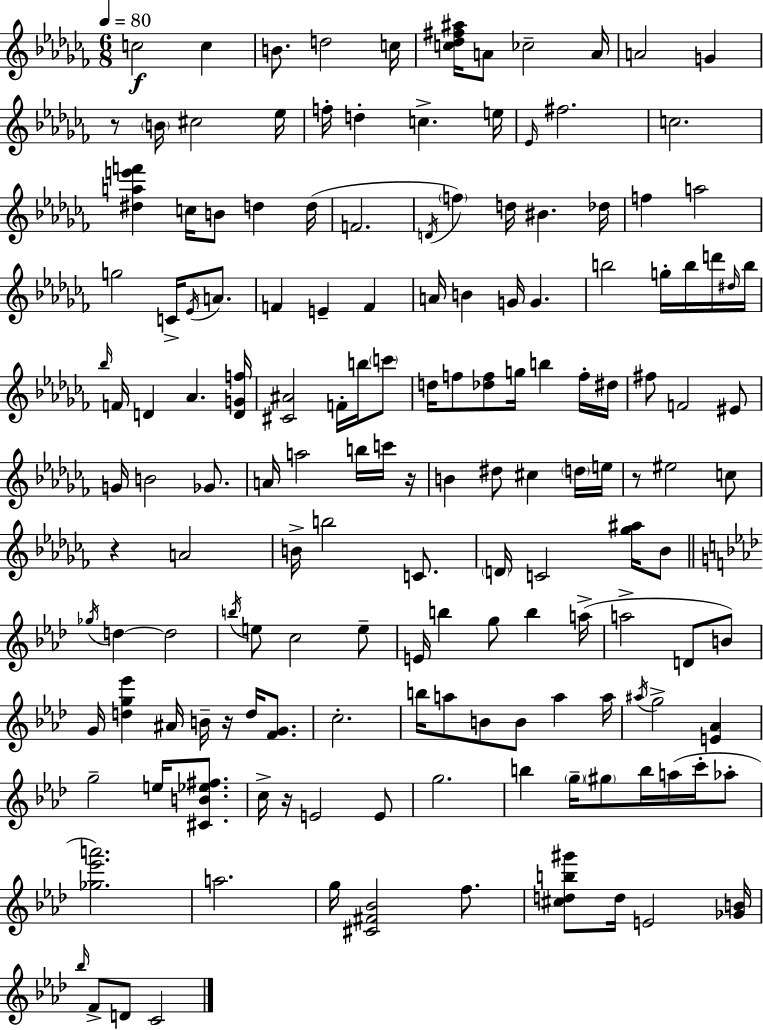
C5/h C5/q B4/e. D5/h C5/s [C5,Db5,F#5,A#5]/s A4/e Cb5/h A4/s A4/h G4/q R/e B4/s C#5/h Eb5/s F5/s D5/q C5/q. E5/s {Eb4/s} F#5/h. C5/h. [D#5,A5,E6,F6]/q C5/s B4/e D5/q D5/s F4/h. {D4/s} F5/q D5/s B#4/q. Db5/s F5/q A5/h G5/h C4/s {Eb4/s} A4/e. F4/q E4/q F4/q A4/s B4/q G4/s G4/q. B5/h G5/s B5/s D6/s {D#5/s} B5/s {Bb5/s} F4/s D4/q Ab4/q. [D4,G4,F5]/s [C#4,A#4]/h F4/s B5/s C6/e D5/s F5/e [Db5,F5]/e G5/s B5/q F5/s D#5/s F#5/e F4/h E#4/e G4/s B4/h Gb4/e. A4/s A5/h B5/s C6/s R/s B4/q D#5/e C#5/q D5/s E5/s R/e E#5/h C5/e R/q A4/h B4/s B5/h C4/e. D4/s C4/h [Gb5,A#5]/s Bb4/e {Gb5/s} D5/q D5/h {B5/s} E5/e C5/h E5/e E4/s B5/q G5/e B5/q A5/s A5/h D4/e B4/e G4/s [D5,G5,Eb6]/q A#4/s B4/s R/s D5/s [F4,G4]/e. C5/h. B5/s A5/e B4/e B4/e A5/q A5/s {A#5/s} G5/h [E4,Ab4]/q G5/h E5/s [C#4,B4,Eb5,F#5]/e. C5/s R/s E4/h E4/e G5/h. B5/q G5/s G#5/e B5/s A5/s C6/s Ab5/e [Gb5,Eb6,A6]/h. A5/h. G5/s [C#4,F#4,Bb4]/h F5/e. [C#5,D5,B5,G#6]/e D5/s E4/h [Gb4,B4]/s {Bb5/s} F4/e D4/e C4/h